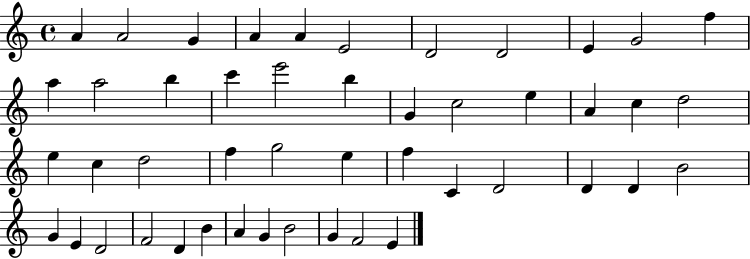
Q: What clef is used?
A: treble